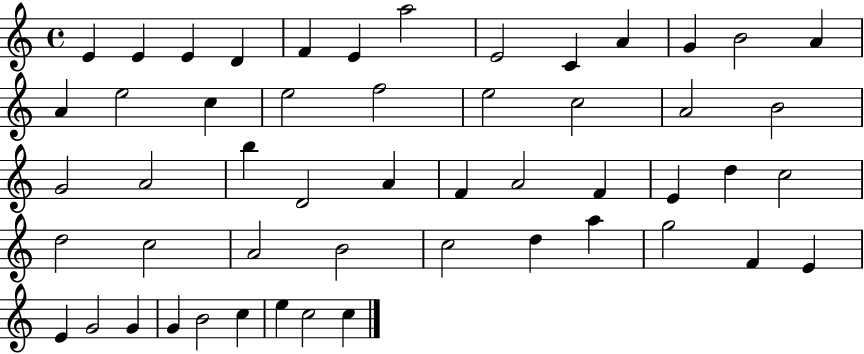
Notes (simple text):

E4/q E4/q E4/q D4/q F4/q E4/q A5/h E4/h C4/q A4/q G4/q B4/h A4/q A4/q E5/h C5/q E5/h F5/h E5/h C5/h A4/h B4/h G4/h A4/h B5/q D4/h A4/q F4/q A4/h F4/q E4/q D5/q C5/h D5/h C5/h A4/h B4/h C5/h D5/q A5/q G5/h F4/q E4/q E4/q G4/h G4/q G4/q B4/h C5/q E5/q C5/h C5/q